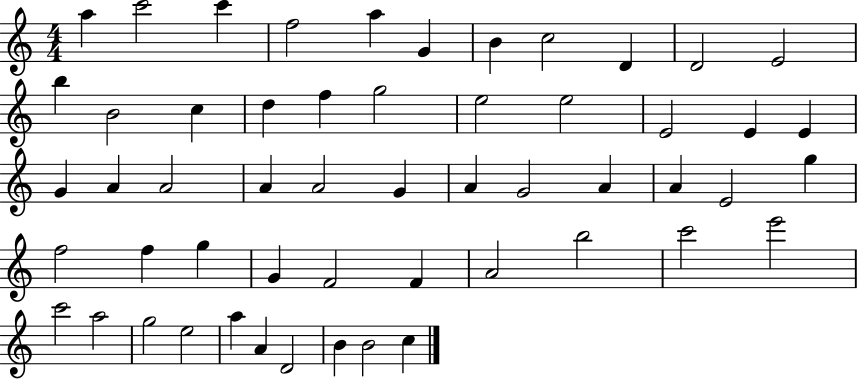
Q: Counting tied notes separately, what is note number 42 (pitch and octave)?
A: B5